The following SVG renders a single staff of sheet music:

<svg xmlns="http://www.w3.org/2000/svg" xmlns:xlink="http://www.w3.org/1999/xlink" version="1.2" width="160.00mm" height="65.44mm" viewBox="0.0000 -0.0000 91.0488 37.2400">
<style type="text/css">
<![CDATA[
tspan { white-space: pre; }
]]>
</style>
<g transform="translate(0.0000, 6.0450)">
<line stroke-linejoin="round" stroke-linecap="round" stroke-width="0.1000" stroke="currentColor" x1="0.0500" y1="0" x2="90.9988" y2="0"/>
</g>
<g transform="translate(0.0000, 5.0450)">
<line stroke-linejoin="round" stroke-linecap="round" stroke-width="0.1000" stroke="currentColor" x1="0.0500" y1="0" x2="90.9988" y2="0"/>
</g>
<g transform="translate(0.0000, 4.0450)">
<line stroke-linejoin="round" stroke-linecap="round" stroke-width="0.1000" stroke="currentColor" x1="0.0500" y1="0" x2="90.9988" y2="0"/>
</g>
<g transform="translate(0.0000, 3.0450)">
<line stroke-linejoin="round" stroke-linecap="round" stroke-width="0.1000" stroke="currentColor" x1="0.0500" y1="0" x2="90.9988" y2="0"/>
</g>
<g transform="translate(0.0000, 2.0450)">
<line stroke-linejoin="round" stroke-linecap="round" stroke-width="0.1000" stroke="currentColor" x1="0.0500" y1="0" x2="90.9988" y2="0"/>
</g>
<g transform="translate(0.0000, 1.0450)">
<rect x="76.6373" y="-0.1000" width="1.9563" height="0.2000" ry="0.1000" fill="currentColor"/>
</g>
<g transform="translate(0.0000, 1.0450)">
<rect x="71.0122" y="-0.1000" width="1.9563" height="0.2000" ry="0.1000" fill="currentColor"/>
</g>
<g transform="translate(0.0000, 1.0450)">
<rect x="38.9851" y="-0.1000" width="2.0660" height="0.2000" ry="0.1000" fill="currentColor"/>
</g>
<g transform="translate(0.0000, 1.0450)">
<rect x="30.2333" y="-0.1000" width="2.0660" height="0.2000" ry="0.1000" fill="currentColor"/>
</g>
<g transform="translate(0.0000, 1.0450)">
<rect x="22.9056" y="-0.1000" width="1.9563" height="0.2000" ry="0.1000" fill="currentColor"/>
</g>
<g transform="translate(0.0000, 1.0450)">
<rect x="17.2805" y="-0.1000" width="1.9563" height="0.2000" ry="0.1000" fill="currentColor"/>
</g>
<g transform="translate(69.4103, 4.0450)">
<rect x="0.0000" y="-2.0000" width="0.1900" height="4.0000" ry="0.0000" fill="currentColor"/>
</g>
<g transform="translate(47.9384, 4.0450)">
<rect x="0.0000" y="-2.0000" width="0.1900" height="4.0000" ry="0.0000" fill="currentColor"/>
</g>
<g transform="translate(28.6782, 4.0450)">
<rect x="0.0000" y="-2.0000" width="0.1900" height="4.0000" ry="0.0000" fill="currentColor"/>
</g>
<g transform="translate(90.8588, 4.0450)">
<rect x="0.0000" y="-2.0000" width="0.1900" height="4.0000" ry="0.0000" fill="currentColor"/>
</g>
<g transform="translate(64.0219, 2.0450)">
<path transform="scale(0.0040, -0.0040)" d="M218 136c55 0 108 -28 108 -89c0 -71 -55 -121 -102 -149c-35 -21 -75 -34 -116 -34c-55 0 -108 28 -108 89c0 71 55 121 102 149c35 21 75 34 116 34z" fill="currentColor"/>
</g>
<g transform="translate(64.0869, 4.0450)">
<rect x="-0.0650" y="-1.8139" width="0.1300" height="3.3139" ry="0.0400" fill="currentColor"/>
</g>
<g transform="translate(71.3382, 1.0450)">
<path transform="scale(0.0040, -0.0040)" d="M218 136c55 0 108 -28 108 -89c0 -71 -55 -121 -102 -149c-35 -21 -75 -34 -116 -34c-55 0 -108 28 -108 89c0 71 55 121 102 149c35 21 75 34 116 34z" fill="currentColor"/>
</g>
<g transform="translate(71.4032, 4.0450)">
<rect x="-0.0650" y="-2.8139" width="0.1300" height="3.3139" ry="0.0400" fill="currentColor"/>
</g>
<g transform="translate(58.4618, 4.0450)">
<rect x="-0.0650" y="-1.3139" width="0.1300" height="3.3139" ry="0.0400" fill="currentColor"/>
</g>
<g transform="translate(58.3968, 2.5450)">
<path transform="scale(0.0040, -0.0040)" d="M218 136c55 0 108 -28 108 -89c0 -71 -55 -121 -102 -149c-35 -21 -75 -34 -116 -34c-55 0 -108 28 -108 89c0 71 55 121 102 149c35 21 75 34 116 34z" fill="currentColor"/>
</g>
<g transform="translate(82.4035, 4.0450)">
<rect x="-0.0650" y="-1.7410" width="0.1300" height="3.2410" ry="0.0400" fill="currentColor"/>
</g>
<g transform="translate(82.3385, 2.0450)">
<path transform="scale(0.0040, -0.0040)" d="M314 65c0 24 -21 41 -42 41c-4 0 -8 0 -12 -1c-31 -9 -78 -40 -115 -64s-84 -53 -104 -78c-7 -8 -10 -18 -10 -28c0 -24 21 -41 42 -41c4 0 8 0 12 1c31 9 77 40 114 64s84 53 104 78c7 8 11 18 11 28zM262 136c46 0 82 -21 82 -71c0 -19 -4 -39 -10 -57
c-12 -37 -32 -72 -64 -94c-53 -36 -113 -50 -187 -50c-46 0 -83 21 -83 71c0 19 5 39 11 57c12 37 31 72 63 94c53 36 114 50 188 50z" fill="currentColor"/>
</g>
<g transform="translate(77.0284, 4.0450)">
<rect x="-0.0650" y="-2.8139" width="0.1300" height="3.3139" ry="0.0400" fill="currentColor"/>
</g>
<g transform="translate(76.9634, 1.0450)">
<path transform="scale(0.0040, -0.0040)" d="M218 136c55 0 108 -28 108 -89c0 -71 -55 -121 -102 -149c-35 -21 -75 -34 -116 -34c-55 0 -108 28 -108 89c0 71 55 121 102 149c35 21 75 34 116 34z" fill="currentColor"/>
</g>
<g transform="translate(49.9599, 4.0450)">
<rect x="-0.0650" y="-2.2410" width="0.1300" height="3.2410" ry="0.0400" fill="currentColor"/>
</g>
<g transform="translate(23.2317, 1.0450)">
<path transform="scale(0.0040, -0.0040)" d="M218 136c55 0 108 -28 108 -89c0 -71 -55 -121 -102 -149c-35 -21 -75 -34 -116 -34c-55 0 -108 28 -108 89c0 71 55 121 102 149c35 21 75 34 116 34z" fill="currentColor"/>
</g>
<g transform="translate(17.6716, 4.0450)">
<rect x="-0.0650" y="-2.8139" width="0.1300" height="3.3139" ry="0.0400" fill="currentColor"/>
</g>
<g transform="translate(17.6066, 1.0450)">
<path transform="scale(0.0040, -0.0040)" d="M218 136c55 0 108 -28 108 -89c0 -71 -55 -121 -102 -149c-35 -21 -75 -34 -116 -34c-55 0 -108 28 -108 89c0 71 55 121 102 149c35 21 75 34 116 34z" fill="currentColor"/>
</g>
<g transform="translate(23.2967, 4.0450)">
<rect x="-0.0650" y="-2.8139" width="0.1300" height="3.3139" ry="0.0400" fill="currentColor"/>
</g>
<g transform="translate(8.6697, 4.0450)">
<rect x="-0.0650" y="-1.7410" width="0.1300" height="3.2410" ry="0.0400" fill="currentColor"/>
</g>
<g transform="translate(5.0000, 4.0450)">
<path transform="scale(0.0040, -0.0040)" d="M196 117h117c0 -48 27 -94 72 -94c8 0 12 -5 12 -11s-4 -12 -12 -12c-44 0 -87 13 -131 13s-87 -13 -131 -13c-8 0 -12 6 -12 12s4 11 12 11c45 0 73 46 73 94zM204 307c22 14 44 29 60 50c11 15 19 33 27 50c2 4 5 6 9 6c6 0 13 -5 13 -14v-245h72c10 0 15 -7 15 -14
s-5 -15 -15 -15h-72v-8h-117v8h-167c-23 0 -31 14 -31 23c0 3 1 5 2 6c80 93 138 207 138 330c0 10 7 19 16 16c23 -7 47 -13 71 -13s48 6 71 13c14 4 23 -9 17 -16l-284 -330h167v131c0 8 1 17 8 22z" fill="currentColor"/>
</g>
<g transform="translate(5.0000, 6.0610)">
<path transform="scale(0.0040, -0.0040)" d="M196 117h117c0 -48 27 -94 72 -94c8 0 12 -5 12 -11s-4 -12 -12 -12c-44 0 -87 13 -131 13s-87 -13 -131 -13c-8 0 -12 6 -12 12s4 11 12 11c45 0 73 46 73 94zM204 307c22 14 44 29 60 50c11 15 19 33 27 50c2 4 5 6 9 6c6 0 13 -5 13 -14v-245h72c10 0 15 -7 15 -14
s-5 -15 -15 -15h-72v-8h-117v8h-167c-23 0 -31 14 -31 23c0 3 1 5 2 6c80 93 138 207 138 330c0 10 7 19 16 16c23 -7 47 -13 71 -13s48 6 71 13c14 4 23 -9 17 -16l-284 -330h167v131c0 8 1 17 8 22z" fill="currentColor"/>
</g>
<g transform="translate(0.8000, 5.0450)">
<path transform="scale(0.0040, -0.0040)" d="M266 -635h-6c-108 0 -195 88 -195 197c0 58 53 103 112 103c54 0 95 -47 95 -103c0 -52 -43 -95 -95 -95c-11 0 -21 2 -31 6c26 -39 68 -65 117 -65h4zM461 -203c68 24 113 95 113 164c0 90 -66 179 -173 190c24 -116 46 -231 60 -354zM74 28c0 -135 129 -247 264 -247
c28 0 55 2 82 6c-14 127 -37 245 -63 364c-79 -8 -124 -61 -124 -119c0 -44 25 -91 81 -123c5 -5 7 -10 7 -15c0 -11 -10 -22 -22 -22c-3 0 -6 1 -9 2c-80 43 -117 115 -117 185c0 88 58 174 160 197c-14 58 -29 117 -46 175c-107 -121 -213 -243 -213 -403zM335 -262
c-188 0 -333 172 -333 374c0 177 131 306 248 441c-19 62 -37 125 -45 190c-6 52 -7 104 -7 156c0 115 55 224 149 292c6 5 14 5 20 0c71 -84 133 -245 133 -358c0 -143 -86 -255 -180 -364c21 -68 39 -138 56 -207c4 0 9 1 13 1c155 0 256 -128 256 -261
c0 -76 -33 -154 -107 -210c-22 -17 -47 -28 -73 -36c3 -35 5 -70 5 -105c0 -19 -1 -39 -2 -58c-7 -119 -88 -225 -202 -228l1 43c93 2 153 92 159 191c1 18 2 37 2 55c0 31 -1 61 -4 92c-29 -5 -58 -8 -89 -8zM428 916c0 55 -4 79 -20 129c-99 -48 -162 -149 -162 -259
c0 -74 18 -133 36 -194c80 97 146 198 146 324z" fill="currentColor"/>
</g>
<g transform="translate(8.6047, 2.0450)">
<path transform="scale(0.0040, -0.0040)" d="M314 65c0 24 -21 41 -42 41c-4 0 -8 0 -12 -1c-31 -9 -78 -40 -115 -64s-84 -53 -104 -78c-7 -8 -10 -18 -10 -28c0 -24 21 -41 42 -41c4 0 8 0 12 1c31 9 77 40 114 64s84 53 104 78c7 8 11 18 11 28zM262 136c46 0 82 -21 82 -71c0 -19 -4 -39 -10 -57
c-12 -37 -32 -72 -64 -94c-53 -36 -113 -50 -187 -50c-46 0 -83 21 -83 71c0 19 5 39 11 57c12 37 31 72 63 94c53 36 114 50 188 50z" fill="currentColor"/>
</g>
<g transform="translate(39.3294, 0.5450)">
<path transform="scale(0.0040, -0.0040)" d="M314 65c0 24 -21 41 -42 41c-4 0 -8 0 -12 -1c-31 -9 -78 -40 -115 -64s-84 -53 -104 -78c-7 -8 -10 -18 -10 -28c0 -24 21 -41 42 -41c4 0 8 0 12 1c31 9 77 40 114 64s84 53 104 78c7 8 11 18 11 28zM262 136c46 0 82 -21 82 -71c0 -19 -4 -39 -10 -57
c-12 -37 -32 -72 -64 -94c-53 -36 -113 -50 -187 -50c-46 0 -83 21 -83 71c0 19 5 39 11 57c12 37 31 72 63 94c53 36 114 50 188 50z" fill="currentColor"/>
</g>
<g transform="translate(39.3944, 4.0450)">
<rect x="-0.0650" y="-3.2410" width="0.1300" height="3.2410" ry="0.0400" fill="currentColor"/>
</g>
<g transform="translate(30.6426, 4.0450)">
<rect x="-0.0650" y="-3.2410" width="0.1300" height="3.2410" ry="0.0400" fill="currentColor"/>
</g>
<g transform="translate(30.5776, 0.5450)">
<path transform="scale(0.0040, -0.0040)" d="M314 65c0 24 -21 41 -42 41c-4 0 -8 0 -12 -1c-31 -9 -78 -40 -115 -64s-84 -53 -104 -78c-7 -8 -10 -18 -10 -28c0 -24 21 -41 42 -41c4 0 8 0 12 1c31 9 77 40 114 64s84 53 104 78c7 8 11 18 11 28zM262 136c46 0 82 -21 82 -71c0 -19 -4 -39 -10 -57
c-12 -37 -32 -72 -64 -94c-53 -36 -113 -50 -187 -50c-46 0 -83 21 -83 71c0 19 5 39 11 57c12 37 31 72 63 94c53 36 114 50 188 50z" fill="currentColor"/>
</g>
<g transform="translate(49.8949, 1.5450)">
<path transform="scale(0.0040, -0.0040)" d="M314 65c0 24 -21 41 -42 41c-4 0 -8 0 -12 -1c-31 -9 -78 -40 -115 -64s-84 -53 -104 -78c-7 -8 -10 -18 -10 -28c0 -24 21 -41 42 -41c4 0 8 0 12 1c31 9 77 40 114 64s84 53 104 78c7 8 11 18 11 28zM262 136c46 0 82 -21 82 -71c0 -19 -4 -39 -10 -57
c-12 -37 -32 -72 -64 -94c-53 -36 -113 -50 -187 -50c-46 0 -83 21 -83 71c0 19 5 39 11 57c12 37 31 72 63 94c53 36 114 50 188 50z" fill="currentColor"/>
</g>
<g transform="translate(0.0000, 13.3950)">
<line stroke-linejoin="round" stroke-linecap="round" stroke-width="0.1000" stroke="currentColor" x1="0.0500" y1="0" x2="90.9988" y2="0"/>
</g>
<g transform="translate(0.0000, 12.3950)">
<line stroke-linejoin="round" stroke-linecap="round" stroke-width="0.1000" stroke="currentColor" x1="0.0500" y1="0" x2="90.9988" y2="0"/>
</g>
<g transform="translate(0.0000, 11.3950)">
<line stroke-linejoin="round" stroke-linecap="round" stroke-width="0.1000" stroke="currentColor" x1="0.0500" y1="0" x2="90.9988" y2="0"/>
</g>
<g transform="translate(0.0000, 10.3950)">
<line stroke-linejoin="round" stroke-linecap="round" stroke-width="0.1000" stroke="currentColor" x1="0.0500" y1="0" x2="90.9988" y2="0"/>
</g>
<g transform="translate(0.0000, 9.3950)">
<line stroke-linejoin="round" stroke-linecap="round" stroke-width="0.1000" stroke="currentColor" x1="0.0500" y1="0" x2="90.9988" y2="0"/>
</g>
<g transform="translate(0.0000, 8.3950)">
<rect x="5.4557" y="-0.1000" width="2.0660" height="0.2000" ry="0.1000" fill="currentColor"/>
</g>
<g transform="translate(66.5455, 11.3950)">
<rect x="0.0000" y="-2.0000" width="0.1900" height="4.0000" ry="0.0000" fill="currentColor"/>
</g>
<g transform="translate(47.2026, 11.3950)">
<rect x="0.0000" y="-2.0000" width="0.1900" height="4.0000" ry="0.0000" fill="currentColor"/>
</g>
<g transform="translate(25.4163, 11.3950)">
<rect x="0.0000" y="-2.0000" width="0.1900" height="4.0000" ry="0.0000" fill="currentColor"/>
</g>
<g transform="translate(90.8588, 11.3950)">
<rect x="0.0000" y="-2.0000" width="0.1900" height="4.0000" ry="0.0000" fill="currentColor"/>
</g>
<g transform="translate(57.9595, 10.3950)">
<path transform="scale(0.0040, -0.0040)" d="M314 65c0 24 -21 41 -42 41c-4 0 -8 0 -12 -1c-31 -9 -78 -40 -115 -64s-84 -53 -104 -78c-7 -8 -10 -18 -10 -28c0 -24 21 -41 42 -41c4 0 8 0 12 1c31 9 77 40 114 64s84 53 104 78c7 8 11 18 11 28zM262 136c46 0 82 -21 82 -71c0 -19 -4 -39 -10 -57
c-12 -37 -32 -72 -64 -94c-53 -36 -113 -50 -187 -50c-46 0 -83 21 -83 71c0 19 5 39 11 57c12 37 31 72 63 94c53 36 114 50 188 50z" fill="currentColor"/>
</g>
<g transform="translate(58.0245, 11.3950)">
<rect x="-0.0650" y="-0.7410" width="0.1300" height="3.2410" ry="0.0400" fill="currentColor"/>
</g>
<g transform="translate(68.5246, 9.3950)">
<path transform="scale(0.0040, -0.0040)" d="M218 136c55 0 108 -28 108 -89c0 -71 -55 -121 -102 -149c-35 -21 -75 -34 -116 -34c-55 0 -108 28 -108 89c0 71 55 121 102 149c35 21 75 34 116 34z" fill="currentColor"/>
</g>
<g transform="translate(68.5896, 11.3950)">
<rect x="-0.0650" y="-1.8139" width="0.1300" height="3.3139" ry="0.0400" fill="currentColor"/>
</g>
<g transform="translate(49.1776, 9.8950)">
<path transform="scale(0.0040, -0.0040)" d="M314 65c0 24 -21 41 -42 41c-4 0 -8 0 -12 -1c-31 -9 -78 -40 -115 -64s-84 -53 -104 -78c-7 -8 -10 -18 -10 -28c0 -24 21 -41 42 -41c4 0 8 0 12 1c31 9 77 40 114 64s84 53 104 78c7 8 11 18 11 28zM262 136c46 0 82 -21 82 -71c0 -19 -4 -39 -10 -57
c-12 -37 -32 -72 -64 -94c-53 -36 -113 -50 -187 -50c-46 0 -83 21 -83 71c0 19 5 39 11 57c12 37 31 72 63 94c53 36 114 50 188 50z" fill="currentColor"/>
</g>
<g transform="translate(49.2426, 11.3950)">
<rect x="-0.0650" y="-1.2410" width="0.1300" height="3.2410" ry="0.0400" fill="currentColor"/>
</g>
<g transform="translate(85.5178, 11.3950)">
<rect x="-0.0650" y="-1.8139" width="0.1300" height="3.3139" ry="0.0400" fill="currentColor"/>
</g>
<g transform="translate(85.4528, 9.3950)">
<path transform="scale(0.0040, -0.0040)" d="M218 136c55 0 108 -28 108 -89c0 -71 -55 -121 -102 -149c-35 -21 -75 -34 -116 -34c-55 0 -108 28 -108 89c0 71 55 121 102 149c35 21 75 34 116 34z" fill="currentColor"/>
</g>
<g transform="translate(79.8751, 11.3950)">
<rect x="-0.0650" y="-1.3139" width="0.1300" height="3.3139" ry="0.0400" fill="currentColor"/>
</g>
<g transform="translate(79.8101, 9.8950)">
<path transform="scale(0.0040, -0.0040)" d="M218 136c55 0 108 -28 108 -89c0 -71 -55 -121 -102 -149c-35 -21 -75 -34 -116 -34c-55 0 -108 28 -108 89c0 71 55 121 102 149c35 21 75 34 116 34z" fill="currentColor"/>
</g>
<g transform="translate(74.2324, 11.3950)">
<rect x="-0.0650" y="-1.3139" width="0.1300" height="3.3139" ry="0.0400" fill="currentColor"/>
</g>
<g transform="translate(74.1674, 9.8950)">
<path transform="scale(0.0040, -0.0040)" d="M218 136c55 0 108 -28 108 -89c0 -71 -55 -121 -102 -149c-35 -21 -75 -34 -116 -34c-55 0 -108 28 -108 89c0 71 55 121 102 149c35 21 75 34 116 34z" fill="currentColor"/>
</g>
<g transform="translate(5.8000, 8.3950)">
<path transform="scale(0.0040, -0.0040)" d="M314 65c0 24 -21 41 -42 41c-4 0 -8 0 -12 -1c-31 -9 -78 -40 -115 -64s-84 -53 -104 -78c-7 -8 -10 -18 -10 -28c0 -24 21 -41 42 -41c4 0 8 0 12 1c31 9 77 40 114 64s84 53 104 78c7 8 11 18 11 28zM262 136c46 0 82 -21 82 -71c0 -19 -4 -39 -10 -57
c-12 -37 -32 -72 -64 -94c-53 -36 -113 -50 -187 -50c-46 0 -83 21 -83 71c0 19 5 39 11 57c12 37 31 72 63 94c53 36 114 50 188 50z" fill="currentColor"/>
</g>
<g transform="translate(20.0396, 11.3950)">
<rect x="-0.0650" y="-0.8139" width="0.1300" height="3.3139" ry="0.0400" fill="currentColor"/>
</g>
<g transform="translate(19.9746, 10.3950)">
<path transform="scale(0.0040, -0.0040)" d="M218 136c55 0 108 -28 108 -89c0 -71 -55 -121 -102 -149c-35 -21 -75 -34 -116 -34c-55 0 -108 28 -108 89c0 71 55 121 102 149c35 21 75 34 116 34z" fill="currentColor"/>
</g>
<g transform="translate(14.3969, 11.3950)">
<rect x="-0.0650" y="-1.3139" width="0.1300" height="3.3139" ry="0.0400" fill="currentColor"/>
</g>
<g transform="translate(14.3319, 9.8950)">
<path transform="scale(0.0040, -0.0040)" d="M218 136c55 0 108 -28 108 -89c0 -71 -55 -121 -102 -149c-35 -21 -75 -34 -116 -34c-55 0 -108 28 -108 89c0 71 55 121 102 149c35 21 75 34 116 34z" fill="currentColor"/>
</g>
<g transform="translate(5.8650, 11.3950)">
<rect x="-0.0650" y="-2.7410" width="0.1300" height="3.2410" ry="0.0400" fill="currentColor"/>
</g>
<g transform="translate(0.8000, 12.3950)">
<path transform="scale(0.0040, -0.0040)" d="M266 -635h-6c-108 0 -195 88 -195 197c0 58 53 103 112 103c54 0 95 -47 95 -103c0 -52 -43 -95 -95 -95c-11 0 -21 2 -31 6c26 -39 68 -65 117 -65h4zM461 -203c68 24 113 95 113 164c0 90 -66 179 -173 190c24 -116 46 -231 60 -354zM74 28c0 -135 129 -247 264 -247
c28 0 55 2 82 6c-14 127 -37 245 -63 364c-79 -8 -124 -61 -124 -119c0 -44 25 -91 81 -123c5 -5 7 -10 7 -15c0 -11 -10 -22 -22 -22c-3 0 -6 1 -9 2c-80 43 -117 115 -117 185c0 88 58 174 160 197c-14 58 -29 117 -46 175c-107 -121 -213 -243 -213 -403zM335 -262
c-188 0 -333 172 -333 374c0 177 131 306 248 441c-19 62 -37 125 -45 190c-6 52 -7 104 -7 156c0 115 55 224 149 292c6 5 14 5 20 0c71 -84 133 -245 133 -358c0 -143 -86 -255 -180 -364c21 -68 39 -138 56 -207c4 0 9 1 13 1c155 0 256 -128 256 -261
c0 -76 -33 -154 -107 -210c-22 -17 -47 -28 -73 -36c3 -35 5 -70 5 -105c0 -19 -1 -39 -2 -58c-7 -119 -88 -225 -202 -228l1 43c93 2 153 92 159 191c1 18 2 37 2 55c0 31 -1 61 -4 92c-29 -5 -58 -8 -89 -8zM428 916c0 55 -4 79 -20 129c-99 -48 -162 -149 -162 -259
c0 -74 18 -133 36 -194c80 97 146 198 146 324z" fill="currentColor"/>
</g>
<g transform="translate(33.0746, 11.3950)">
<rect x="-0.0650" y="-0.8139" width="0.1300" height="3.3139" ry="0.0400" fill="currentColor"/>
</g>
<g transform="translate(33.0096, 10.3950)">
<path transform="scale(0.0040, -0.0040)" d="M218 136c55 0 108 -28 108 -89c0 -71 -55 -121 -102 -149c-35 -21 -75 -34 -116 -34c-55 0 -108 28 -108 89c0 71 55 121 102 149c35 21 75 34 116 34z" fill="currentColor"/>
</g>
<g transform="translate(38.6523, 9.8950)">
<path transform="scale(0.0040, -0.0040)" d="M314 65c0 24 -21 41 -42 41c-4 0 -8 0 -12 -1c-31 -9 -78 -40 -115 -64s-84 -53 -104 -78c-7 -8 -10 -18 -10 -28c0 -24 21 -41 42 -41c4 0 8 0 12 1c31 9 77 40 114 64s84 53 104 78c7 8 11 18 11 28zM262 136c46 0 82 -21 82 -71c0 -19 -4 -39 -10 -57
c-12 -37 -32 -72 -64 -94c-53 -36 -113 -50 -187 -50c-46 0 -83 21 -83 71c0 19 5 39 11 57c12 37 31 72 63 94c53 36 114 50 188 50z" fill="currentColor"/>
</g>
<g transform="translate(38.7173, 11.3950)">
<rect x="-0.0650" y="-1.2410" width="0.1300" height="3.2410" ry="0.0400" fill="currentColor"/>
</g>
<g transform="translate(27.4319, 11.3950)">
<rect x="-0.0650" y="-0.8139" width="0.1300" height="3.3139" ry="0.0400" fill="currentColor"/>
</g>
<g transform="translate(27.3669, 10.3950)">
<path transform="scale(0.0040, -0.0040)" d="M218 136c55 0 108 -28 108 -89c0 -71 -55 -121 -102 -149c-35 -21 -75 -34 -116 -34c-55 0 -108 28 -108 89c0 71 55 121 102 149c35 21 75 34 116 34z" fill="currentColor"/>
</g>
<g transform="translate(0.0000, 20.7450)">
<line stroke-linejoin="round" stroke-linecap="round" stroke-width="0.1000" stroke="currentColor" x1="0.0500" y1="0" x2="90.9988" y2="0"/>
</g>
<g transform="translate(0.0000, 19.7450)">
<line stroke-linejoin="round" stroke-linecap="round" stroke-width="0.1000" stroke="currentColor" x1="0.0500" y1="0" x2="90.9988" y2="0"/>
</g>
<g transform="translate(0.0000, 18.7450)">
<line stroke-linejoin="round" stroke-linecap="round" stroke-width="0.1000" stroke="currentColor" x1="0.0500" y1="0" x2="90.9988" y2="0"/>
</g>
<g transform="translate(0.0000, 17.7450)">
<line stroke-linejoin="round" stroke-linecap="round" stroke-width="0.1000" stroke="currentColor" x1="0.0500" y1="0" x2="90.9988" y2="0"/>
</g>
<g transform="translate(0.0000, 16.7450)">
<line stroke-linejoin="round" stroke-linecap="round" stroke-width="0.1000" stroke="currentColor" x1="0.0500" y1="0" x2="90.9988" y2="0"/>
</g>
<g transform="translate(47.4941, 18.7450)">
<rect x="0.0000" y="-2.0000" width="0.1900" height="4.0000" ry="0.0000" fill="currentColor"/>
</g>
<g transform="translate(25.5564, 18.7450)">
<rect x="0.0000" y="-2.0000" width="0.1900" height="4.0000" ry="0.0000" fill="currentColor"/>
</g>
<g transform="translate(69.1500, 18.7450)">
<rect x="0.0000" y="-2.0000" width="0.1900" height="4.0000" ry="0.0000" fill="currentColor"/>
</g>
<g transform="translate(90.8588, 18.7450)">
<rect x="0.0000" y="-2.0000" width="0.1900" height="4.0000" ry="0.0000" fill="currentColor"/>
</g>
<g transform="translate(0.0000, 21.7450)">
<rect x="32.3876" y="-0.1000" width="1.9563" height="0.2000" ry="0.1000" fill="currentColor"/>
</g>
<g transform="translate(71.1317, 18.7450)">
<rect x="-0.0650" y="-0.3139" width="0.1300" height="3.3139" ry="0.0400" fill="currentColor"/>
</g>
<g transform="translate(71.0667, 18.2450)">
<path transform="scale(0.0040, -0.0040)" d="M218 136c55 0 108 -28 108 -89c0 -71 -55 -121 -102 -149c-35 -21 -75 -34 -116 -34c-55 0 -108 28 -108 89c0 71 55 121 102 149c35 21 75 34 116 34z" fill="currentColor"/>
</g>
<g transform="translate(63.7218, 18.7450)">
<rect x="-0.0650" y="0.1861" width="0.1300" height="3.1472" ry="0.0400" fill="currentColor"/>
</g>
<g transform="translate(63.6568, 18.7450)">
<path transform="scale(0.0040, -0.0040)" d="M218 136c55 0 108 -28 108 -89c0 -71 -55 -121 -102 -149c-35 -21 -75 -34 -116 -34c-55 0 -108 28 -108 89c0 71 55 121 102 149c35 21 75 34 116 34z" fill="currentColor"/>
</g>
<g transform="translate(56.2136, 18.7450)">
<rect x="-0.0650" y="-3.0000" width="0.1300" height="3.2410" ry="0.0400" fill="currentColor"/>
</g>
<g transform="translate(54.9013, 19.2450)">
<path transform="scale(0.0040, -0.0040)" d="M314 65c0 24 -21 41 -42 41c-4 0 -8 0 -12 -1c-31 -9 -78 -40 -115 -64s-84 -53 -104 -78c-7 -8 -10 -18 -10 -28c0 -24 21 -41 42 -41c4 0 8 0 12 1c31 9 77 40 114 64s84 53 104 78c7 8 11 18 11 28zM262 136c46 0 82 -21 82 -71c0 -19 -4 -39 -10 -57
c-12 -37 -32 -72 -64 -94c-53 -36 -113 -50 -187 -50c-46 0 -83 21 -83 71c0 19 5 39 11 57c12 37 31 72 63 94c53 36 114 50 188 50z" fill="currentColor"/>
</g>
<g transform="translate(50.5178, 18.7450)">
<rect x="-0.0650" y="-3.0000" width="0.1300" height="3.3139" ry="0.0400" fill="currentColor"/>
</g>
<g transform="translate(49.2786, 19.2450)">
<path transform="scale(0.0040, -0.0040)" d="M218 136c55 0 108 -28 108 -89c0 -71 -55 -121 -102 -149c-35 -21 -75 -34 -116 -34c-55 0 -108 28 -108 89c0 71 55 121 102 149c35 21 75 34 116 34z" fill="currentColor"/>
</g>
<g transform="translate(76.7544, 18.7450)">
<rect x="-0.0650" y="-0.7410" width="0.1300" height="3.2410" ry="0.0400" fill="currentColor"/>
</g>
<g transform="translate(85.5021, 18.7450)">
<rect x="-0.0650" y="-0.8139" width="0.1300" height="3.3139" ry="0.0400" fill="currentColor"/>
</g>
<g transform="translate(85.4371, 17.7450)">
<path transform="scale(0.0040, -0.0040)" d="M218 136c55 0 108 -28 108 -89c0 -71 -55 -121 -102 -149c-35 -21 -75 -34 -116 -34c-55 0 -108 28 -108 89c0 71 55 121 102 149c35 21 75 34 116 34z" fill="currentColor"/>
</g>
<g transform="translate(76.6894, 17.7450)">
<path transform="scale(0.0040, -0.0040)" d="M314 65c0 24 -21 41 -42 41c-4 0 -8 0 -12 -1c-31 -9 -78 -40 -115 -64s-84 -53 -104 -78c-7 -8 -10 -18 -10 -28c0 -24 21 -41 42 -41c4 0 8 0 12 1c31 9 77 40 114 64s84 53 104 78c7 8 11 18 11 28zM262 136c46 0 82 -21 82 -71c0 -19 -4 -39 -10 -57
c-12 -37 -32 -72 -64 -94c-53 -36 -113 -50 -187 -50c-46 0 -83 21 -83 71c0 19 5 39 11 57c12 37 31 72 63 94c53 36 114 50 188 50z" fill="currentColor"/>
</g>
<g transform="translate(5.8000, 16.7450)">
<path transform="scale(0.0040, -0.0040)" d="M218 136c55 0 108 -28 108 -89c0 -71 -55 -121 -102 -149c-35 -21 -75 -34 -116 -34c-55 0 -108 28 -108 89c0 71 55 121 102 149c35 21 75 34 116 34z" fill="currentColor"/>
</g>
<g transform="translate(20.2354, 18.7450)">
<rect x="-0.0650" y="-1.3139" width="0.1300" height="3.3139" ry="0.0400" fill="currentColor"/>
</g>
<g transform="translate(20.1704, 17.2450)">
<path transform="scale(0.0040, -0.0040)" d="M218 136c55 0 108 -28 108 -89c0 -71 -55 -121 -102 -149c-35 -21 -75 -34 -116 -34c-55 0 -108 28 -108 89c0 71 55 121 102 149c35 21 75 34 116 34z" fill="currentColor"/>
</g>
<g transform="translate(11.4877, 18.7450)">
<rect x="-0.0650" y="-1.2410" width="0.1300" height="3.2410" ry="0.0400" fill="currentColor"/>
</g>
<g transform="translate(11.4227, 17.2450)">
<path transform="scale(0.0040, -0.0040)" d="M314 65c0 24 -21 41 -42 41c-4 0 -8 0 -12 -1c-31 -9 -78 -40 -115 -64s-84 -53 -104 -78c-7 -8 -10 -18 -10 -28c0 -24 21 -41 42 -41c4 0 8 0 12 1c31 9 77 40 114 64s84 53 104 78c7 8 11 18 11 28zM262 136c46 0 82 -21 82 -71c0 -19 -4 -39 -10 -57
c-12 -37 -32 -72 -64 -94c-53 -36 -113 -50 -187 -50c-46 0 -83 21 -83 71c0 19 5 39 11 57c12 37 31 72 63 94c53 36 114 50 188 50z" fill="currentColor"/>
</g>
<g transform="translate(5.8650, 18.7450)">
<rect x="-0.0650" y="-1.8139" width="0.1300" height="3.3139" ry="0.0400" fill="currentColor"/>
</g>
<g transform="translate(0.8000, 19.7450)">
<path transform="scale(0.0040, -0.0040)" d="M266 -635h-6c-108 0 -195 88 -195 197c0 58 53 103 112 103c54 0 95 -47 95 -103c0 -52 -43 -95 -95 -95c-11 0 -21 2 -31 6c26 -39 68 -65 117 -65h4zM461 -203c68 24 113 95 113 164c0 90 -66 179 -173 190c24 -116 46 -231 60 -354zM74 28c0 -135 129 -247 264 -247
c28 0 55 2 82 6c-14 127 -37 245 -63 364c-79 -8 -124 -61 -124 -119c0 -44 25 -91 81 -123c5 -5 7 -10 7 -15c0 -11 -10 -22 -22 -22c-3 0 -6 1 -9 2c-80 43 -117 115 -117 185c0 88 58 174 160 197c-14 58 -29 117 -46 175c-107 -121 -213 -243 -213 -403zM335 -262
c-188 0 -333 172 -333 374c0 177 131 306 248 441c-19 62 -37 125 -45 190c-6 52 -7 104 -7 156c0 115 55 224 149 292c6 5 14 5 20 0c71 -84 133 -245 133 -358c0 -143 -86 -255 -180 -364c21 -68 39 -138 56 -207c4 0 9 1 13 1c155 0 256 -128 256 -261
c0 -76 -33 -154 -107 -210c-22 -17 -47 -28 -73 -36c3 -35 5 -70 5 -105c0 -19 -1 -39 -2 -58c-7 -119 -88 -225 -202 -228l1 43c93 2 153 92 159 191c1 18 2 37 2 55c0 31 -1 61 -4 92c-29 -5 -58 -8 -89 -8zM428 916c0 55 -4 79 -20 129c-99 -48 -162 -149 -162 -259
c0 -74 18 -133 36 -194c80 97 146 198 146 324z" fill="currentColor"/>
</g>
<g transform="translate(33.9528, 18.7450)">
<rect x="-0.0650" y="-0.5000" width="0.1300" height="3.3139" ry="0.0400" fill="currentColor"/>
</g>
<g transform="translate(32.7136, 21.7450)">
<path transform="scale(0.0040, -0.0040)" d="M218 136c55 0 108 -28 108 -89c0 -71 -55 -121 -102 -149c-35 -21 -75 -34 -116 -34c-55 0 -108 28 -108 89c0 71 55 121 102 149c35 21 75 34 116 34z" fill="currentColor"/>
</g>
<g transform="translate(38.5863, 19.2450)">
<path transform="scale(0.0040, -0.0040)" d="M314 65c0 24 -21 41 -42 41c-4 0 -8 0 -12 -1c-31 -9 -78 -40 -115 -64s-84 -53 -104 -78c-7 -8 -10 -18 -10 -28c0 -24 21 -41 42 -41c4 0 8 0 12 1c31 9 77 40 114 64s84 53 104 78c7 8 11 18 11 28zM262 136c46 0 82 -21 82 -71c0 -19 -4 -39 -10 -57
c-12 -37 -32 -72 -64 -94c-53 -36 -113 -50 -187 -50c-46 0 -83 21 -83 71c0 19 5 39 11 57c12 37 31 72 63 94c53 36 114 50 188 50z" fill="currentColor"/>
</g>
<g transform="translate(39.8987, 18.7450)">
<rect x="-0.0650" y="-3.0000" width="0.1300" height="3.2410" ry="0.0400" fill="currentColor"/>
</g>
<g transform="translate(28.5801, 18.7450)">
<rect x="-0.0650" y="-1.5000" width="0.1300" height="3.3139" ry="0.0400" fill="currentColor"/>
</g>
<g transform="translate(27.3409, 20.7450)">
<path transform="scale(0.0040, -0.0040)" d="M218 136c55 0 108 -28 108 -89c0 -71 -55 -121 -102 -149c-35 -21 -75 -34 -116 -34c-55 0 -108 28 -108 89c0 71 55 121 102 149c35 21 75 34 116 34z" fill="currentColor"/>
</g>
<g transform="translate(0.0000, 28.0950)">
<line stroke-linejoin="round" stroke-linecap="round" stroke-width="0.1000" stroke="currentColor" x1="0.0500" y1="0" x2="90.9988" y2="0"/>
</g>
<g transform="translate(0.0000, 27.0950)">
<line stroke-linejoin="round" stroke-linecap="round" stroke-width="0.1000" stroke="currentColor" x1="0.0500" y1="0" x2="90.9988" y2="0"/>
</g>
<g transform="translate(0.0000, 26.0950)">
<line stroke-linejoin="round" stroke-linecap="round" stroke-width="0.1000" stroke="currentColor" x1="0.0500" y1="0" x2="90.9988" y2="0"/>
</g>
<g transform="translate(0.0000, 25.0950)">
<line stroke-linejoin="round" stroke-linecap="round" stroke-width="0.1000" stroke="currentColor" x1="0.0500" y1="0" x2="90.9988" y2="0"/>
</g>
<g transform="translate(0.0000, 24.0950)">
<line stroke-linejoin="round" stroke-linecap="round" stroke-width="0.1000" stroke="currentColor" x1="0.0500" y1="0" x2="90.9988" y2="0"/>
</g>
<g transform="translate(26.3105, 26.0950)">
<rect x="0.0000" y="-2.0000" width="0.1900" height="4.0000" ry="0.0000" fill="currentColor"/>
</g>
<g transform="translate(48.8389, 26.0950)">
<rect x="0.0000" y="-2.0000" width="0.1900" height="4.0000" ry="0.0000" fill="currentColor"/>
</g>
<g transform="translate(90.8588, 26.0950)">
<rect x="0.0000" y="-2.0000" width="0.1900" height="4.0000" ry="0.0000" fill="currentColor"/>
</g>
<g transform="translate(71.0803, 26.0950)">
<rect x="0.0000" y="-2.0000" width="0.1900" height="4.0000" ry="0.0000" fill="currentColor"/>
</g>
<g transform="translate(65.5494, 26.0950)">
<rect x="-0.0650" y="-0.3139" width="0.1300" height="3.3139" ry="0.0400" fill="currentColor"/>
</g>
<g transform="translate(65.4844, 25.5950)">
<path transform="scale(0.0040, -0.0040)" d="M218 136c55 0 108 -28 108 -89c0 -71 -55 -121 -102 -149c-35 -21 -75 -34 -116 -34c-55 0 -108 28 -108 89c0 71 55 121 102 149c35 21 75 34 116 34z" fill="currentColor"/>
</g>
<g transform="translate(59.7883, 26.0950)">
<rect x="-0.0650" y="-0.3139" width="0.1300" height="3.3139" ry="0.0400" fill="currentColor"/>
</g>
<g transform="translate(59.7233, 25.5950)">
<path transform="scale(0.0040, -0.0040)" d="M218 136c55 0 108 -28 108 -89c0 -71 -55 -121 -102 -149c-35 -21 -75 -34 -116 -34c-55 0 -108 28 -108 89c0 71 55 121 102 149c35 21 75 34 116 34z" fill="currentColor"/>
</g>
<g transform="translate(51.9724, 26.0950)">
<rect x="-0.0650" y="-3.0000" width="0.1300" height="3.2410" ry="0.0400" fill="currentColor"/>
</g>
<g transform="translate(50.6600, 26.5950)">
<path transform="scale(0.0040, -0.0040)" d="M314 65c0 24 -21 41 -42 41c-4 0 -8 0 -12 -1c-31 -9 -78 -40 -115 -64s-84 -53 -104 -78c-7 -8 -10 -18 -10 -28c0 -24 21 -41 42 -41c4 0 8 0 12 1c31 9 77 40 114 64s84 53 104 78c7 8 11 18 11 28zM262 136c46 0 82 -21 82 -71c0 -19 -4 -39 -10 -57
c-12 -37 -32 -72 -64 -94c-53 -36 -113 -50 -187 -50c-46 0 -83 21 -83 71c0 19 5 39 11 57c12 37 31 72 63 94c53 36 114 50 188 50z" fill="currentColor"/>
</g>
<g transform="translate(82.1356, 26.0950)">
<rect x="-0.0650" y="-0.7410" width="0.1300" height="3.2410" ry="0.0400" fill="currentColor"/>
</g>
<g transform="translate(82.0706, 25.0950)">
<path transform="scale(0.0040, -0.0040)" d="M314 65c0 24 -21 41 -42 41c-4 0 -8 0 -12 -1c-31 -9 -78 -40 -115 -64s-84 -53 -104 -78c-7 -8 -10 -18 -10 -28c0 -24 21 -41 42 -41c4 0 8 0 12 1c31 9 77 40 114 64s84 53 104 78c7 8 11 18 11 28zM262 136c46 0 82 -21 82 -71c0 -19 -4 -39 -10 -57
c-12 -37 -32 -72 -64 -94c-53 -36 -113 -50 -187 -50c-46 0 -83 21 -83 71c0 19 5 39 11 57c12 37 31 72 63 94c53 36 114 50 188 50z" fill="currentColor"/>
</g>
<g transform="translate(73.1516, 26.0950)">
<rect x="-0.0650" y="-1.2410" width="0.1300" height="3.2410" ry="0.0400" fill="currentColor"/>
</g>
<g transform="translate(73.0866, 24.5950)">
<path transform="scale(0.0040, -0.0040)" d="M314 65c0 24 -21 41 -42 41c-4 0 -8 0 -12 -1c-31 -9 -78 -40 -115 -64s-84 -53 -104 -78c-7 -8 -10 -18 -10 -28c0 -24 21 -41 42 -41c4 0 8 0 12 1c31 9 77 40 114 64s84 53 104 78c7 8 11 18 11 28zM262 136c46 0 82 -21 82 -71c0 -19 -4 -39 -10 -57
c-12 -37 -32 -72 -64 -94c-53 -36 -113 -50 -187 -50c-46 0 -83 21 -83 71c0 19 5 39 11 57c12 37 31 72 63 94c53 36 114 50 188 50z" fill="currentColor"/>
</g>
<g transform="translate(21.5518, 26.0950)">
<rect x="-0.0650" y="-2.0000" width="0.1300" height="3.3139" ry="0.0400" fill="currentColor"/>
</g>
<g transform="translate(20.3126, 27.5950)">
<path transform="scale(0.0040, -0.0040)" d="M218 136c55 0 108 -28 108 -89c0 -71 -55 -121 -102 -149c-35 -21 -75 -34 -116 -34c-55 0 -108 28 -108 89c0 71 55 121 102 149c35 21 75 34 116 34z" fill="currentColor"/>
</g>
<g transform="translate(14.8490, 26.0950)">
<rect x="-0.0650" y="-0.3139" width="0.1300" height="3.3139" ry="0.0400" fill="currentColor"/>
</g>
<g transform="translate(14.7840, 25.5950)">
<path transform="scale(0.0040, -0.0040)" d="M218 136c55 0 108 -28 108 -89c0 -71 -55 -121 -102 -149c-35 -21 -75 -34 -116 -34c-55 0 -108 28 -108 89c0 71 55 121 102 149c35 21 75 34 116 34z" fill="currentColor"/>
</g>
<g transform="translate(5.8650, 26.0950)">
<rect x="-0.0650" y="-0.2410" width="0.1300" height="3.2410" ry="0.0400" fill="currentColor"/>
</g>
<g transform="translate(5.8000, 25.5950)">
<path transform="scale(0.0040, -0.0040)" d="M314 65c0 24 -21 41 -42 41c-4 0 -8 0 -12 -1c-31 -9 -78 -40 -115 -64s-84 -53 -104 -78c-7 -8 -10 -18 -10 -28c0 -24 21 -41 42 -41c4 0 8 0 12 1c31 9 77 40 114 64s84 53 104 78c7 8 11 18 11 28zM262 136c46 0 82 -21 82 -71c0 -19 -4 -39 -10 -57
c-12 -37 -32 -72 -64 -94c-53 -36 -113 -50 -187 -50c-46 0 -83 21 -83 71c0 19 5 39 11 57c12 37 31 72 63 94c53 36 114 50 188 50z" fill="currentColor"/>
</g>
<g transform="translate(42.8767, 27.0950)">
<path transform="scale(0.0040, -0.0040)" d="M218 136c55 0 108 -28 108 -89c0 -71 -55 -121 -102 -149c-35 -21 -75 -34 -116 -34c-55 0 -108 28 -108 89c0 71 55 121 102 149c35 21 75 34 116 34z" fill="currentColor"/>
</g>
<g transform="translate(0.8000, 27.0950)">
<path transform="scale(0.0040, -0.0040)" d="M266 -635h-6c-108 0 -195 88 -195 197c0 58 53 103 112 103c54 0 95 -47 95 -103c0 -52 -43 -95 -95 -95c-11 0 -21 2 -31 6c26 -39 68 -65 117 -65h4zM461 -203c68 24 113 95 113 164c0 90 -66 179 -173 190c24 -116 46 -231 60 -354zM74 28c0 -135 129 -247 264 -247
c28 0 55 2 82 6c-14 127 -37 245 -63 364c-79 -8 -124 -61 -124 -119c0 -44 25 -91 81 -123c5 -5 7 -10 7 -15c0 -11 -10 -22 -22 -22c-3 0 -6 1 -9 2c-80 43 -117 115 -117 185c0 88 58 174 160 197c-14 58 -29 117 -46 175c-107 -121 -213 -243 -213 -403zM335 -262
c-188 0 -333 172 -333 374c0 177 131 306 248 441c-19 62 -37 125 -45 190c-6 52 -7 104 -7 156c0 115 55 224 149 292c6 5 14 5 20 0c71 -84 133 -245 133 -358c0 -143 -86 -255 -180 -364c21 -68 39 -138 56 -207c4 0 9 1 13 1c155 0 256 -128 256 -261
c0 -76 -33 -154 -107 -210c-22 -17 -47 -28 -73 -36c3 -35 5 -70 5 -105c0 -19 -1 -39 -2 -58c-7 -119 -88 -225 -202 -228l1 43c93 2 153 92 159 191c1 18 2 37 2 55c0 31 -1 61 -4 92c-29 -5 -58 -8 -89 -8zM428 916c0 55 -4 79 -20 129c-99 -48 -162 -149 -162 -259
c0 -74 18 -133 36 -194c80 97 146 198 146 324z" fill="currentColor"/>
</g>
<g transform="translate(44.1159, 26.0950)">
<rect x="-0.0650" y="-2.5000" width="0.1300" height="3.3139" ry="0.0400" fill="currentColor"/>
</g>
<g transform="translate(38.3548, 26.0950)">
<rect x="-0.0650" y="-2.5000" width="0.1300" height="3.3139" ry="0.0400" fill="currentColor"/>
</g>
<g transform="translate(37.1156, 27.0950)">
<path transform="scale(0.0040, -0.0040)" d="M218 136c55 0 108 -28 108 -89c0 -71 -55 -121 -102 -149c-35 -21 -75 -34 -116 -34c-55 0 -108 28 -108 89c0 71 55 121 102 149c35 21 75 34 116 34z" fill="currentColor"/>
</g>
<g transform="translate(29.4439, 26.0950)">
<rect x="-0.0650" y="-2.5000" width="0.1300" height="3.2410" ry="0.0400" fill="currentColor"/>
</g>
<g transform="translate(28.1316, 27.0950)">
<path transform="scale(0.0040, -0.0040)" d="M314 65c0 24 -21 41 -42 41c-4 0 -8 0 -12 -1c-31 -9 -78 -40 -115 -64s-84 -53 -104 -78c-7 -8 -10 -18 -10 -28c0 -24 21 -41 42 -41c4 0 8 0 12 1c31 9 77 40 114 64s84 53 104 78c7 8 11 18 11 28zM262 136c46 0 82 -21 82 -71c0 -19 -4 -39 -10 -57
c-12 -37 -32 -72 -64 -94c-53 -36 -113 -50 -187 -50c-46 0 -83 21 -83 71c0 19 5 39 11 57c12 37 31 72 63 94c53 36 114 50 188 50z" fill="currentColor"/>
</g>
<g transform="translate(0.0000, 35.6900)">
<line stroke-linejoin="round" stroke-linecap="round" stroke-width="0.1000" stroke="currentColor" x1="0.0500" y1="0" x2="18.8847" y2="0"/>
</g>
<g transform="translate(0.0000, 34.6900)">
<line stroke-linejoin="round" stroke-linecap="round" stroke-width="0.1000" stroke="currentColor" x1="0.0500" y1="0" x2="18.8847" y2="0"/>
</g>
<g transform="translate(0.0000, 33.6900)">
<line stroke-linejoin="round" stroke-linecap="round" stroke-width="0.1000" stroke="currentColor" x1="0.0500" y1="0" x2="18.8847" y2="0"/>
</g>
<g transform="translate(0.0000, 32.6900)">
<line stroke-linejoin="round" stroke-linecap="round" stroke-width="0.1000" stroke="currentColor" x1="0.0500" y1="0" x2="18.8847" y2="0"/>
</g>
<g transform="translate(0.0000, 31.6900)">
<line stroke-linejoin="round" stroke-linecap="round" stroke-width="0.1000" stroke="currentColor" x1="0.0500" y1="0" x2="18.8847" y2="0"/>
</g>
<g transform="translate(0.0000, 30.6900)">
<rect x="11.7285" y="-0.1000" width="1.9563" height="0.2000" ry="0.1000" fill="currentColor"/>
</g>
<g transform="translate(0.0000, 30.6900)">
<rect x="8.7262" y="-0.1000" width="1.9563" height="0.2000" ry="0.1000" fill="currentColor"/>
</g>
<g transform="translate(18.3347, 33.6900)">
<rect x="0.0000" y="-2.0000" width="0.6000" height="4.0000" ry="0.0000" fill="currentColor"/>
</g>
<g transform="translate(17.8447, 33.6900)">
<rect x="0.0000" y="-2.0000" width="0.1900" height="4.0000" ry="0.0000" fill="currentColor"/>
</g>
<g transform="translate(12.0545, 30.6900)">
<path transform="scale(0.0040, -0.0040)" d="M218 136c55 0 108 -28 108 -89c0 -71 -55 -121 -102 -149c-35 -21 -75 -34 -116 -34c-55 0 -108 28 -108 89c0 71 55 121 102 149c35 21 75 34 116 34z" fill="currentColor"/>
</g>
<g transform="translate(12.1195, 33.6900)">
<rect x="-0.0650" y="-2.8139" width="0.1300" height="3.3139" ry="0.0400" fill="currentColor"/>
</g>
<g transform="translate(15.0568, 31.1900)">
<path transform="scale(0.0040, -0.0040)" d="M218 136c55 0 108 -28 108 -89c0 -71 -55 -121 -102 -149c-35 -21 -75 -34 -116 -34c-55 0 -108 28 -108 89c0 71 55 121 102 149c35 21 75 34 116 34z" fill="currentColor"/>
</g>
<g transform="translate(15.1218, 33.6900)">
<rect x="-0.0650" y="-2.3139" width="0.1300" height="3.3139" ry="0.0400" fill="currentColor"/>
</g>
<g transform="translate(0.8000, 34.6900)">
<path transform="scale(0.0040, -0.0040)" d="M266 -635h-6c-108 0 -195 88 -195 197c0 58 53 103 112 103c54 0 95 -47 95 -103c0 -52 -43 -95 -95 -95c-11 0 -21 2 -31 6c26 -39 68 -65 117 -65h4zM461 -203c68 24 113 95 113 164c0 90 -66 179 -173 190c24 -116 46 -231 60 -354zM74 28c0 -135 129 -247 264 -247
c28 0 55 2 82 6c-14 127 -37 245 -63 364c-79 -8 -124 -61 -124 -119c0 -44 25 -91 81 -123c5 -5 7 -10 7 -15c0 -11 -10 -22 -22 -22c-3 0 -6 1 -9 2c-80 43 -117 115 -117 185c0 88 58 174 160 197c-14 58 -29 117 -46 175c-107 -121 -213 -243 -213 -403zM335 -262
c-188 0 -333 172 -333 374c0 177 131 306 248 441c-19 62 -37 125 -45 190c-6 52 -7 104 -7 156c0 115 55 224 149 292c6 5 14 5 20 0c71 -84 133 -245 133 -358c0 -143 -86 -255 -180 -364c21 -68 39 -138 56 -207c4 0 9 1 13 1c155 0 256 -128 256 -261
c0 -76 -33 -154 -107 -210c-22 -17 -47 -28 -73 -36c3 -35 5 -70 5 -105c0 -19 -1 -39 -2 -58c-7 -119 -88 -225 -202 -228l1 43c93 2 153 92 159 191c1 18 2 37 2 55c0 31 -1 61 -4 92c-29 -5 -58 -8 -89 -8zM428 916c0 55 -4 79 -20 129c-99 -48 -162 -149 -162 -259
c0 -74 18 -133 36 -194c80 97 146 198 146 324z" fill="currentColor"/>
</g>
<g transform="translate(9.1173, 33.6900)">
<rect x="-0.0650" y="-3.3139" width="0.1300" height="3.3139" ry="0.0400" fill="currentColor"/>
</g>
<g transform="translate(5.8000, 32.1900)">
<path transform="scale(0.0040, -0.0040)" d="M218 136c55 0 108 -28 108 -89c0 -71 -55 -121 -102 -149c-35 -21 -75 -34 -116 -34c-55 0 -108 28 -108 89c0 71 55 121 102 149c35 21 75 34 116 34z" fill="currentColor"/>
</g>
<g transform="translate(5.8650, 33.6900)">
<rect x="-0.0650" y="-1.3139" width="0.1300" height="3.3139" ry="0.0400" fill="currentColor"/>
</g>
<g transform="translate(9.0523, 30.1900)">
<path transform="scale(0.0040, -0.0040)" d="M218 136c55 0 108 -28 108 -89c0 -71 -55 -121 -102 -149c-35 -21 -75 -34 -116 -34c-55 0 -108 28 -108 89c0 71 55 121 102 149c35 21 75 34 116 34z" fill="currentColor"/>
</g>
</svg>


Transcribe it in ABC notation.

X:1
T:
M:4/4
L:1/8
K:C
f4 a2 a2 | b4 b4 | g4 e2 f2 | a2 a2 f4 |
a4 e2 d2 | d2 d2 e4 | e4 d4 | f2 e2 e2 f2 |
f2 e4 e2 | E2 C2 A4 | A2 A4 B2 | c2 d4 d2 |
c4 c2 F2 | G4 G2 G2 | A4 c2 c2 | e4 d4 |
e2 b2 a2 g2 |]